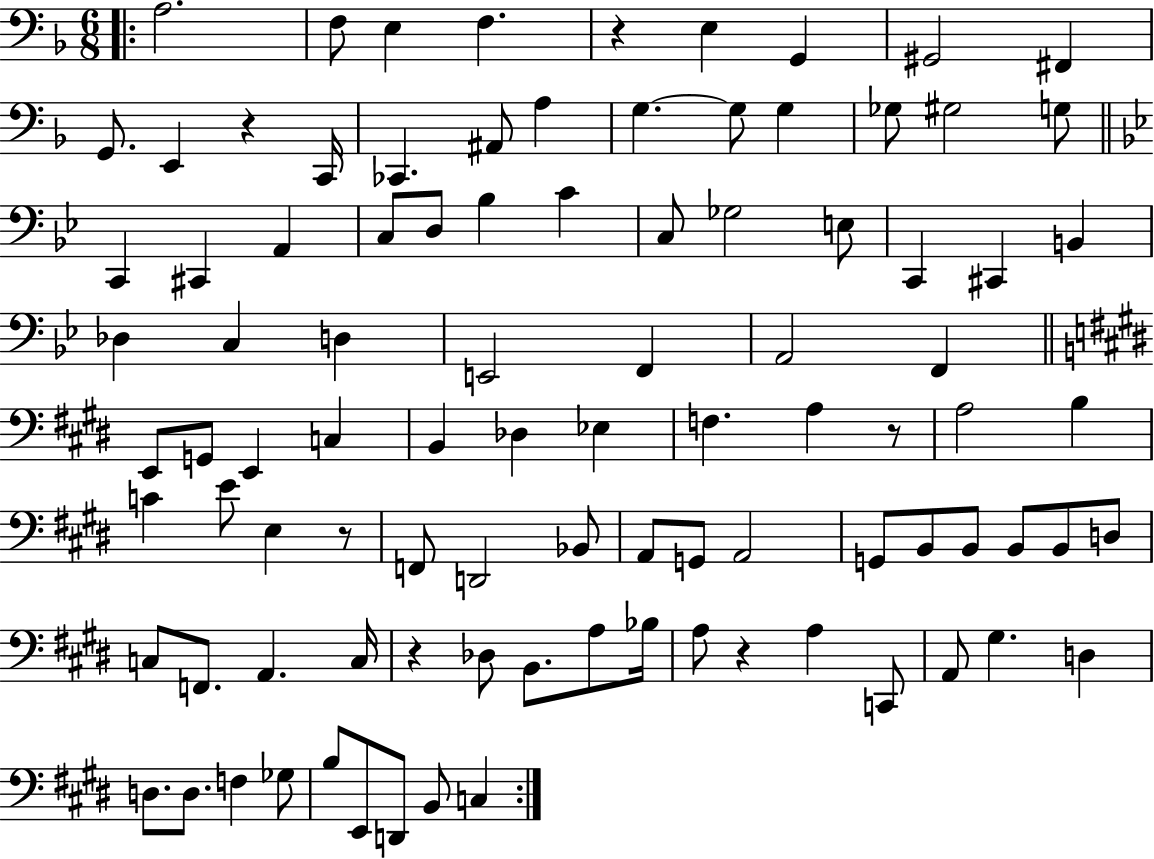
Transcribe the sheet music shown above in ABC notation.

X:1
T:
M:6/8
L:1/8
K:F clef=bass
|: A,6 | F, E,2 F,3 | z2 E,2 G,,2 | ^G,,4 ^F,,2 |
G,,3/2 E,,2 z2 C,,/2 | _C,,3 ^A,, =A,2 | G,3- G, G,2 | _G, ^G,4 =G, ||
K:Gm clef=bass
C,,2 ^C,,2 A,,2 | C, D, B,2 C2 | C, _G,4 =E, | C,,2 ^C,,2 =B,,2 |
_D,2 C,2 =D,2 | =E,,4 F,,2 | A,,4 F,,2 ||
K:E clef=bass
E,, =G,, E,,2 =C,2 | B,,2 _D,2 _E,2 | =F,3 A,2 z | A,4 B,2 |
=C2 E E,2 z | =F,, =D,,4 _B,, | A,, =G,, A,,4 | =G,, B,, B,, B,, B,, =D, |
=C, =F,,3/2 A,,3 =C,/2 | z2 _D, B,,3/2 A, _B,/2 | A, z2 A,2 =C,, | A,, G,3 =D,2 |
=D,3/2 =D,3/2 =F,2 _G, | B, E,, =D,, B,, =C,2 :|